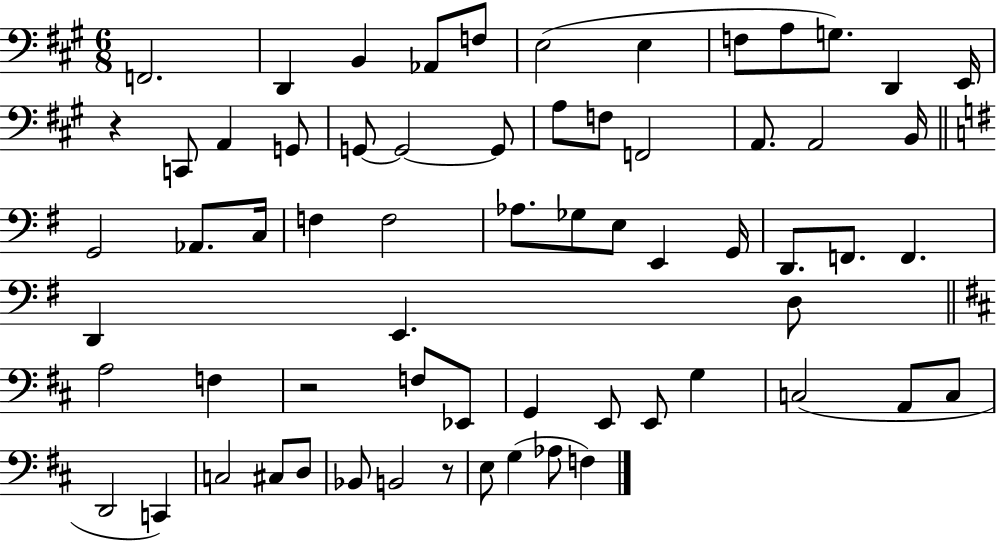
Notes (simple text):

F2/h. D2/q B2/q Ab2/e F3/e E3/h E3/q F3/e A3/e G3/e. D2/q E2/s R/q C2/e A2/q G2/e G2/e G2/h G2/e A3/e F3/e F2/h A2/e. A2/h B2/s G2/h Ab2/e. C3/s F3/q F3/h Ab3/e. Gb3/e E3/e E2/q G2/s D2/e. F2/e. F2/q. D2/q E2/q. D3/e A3/h F3/q R/h F3/e Eb2/e G2/q E2/e E2/e G3/q C3/h A2/e C3/e D2/h C2/q C3/h C#3/e D3/e Bb2/e B2/h R/e E3/e G3/q Ab3/e F3/q